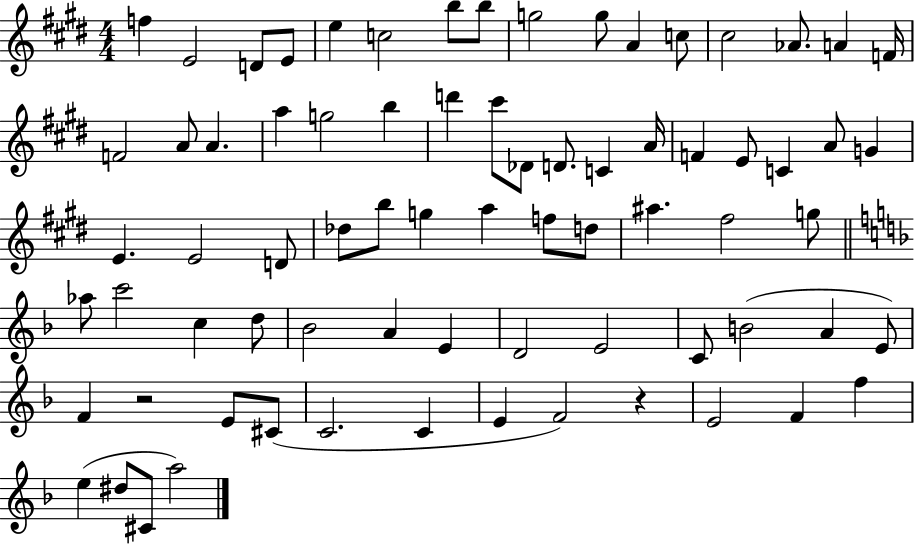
{
  \clef treble
  \numericTimeSignature
  \time 4/4
  \key e \major
  f''4 e'2 d'8 e'8 | e''4 c''2 b''8 b''8 | g''2 g''8 a'4 c''8 | cis''2 aes'8. a'4 f'16 | \break f'2 a'8 a'4. | a''4 g''2 b''4 | d'''4 cis'''8 des'8 d'8. c'4 a'16 | f'4 e'8 c'4 a'8 g'4 | \break e'4. e'2 d'8 | des''8 b''8 g''4 a''4 f''8 d''8 | ais''4. fis''2 g''8 | \bar "||" \break \key f \major aes''8 c'''2 c''4 d''8 | bes'2 a'4 e'4 | d'2 e'2 | c'8 b'2( a'4 e'8) | \break f'4 r2 e'8 cis'8( | c'2. c'4 | e'4 f'2) r4 | e'2 f'4 f''4 | \break e''4( dis''8 cis'8 a''2) | \bar "|."
}